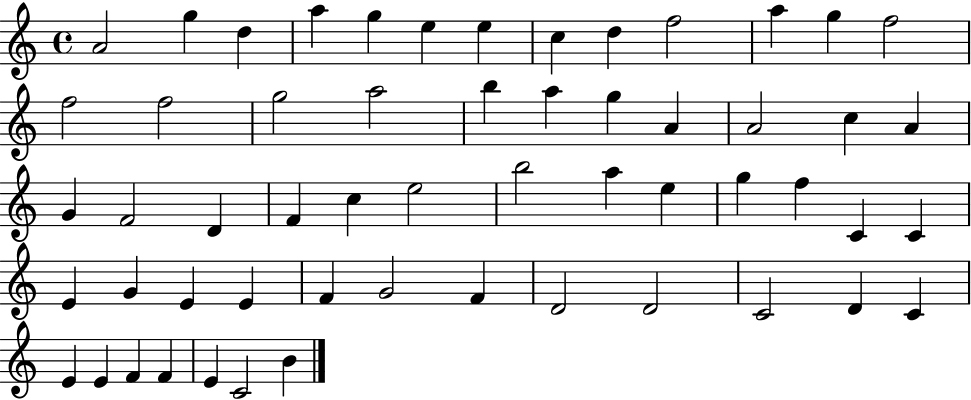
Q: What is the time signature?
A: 4/4